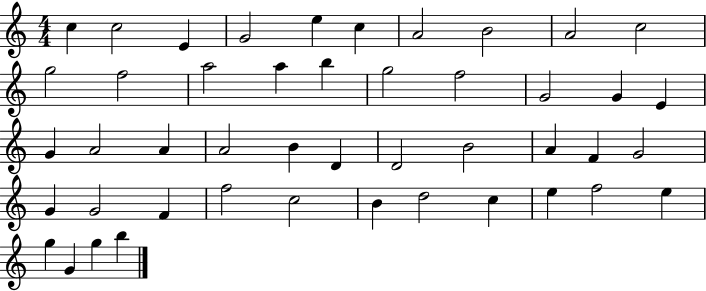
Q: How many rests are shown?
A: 0